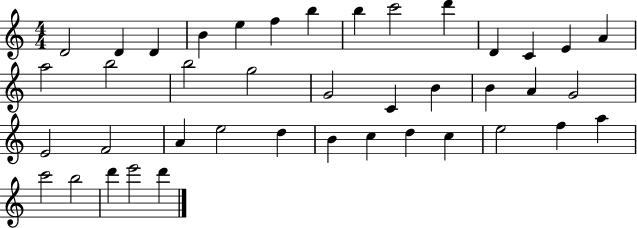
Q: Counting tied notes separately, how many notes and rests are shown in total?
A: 41